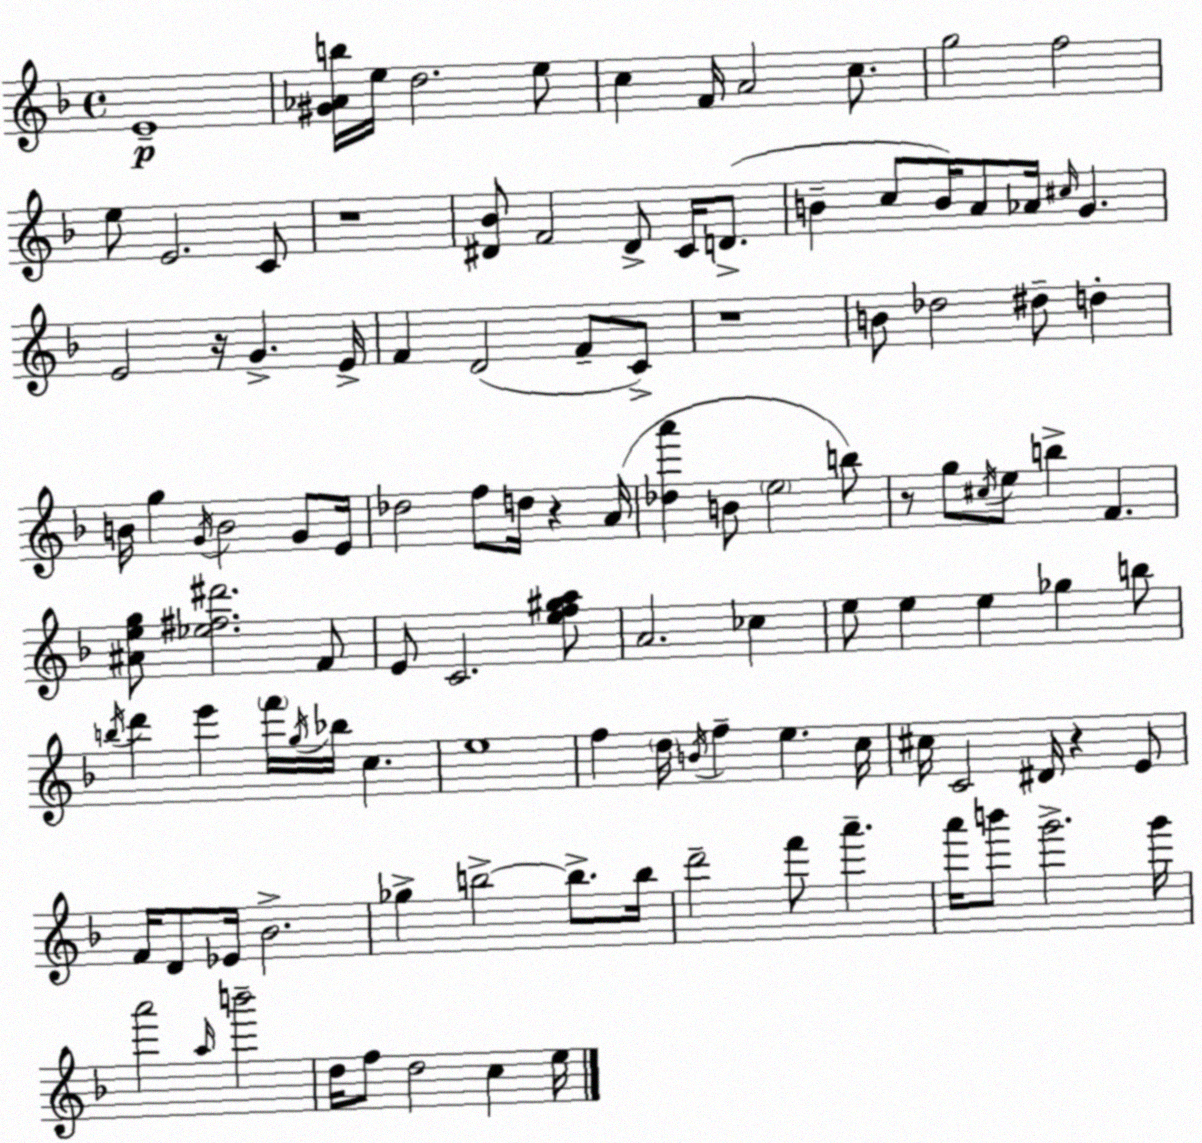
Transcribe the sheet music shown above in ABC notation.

X:1
T:
M:C
L:1/8
K:F
!p!!tenuto!E8 | [^G_A=b]/2 e/2 d6 e | c2 F/2 A4 c3/2 | g4 f4 |
e E6 C | z8 | [^DB] F4 !accent!^D C/2 (!accent!=D3/2 | !tenuto!=B2 c =B/2) A _A/2 {^c/2} G3 |
E4 z/2 !accent!G3 !accent!E/2 | F2 (D4 !tenuto!F !accent!C) | z8 | =B _d4 !tenuto!^d .=d2 |
=B/2 g2 {/G/2} =B4 G E/2 | _d4 f =d/2 z2 (A/2 | [_da']2 =B e4 =b) | z g {/^c/2} e !accent!=b2 F3 |
[^Aeg] [_e^f^d']6 =F | E C6 [ef^ga] | A6 _c2 | e e2 e2 _g2 =b |
{/=b/2} d'2 e'2 f'/2 {/g/2} _b/2 c3 | e8 | f2 d/2 {/=B/2} !tenuto!f2 e3 c/2 | ^c/2 =C4 ^D/2 z2 E |
F/2 D _E/2 !accent!B6 | !accent!_g2 !accent!=b4- !accent!=b3/2 =b/2 | !tenuto!d'4 f' !tenuto!a'3 | a'/2 =b' !accent!g'6 g'/2 |
a'4 {a/2} !tenuto!=b'4 | d/2 f d4 c2 e/2 |]